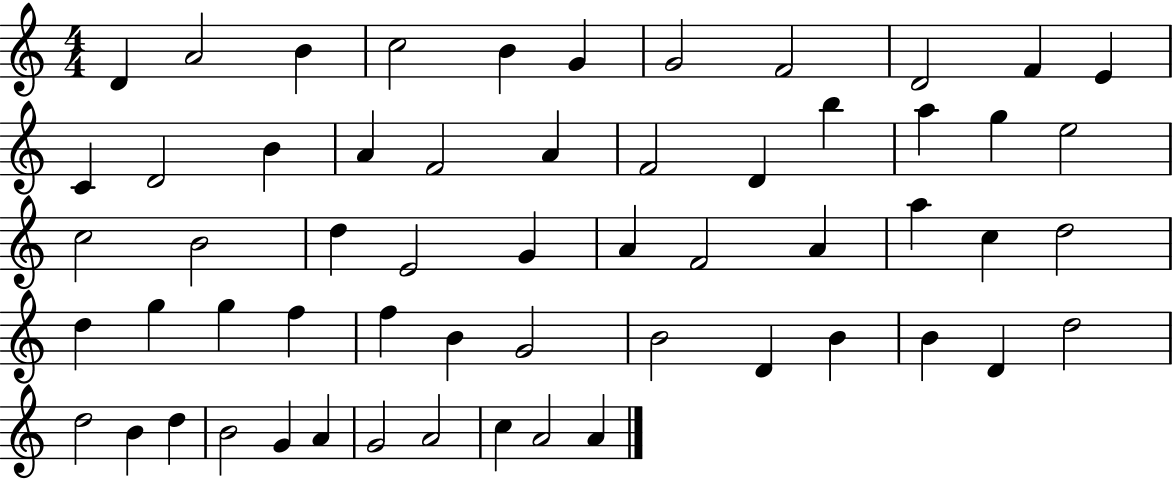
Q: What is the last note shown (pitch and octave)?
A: A4